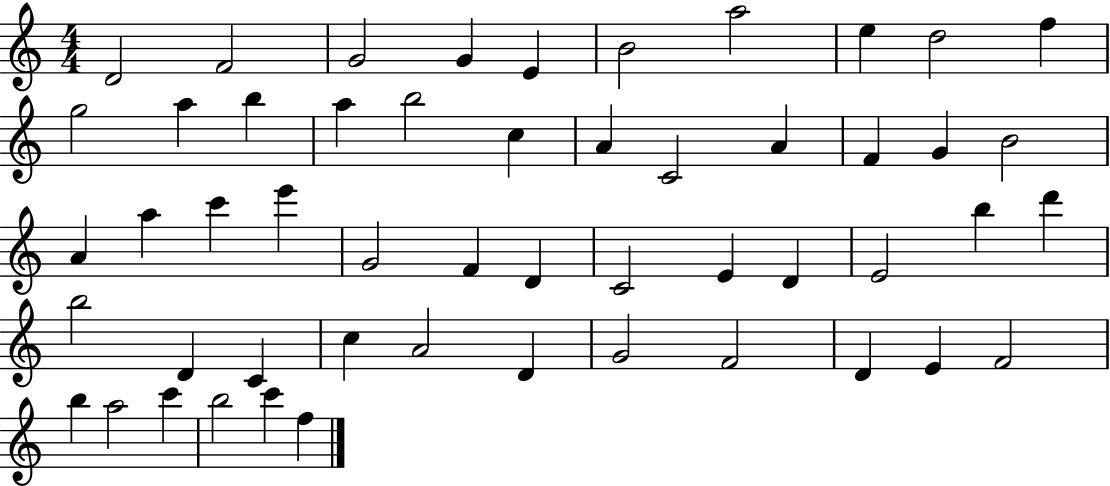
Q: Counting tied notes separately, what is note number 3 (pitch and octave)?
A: G4